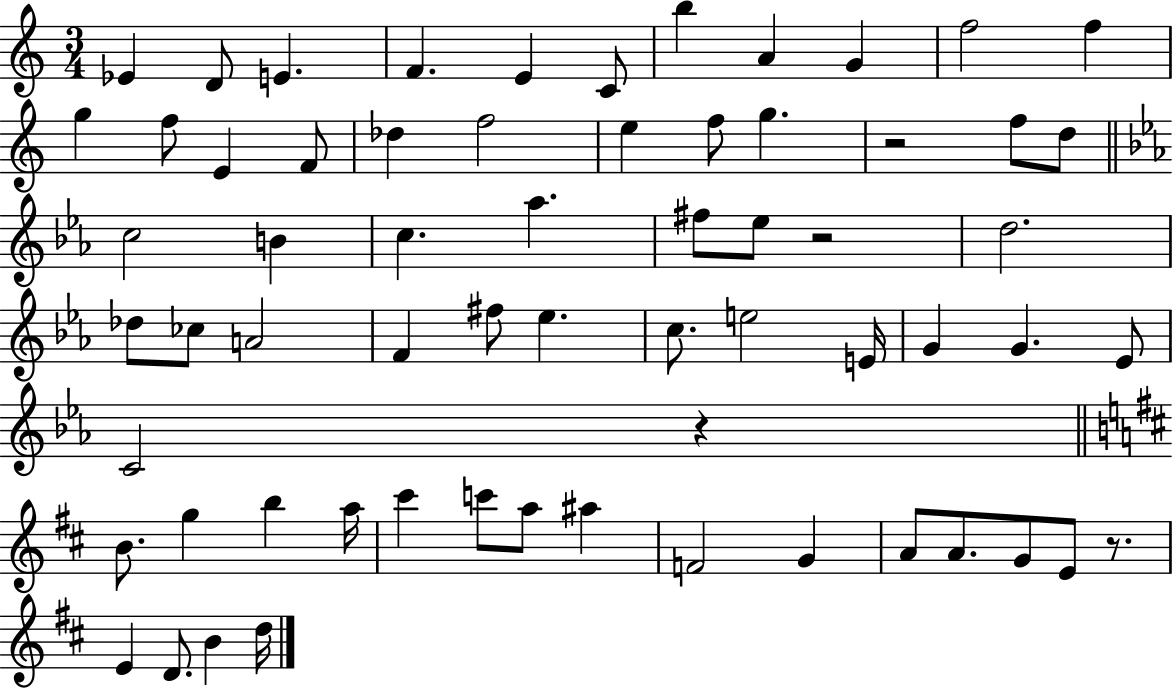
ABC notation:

X:1
T:
M:3/4
L:1/8
K:C
_E2 D =E3 | F3 E2 C | b2 A2 G2 | f4 f2 |
g2 f E2 F | _d2 f4 | e2 f g3 | z4 f d ||
K:Cm
c4 =B2 | c3 a3 | ^f e z4 | d6 |
_d _c =A4 | F2 ^f e3 | c3/2 =e4 =E/2 | G2 G3 E |
C4 z2 ||
K:D
B3/2 g2 b2 a/2 | c'2 =c' a ^a2 | =F4 G2 | A A3/2 G E z3/2 |
E2 D3/2 B2 d/2 |]